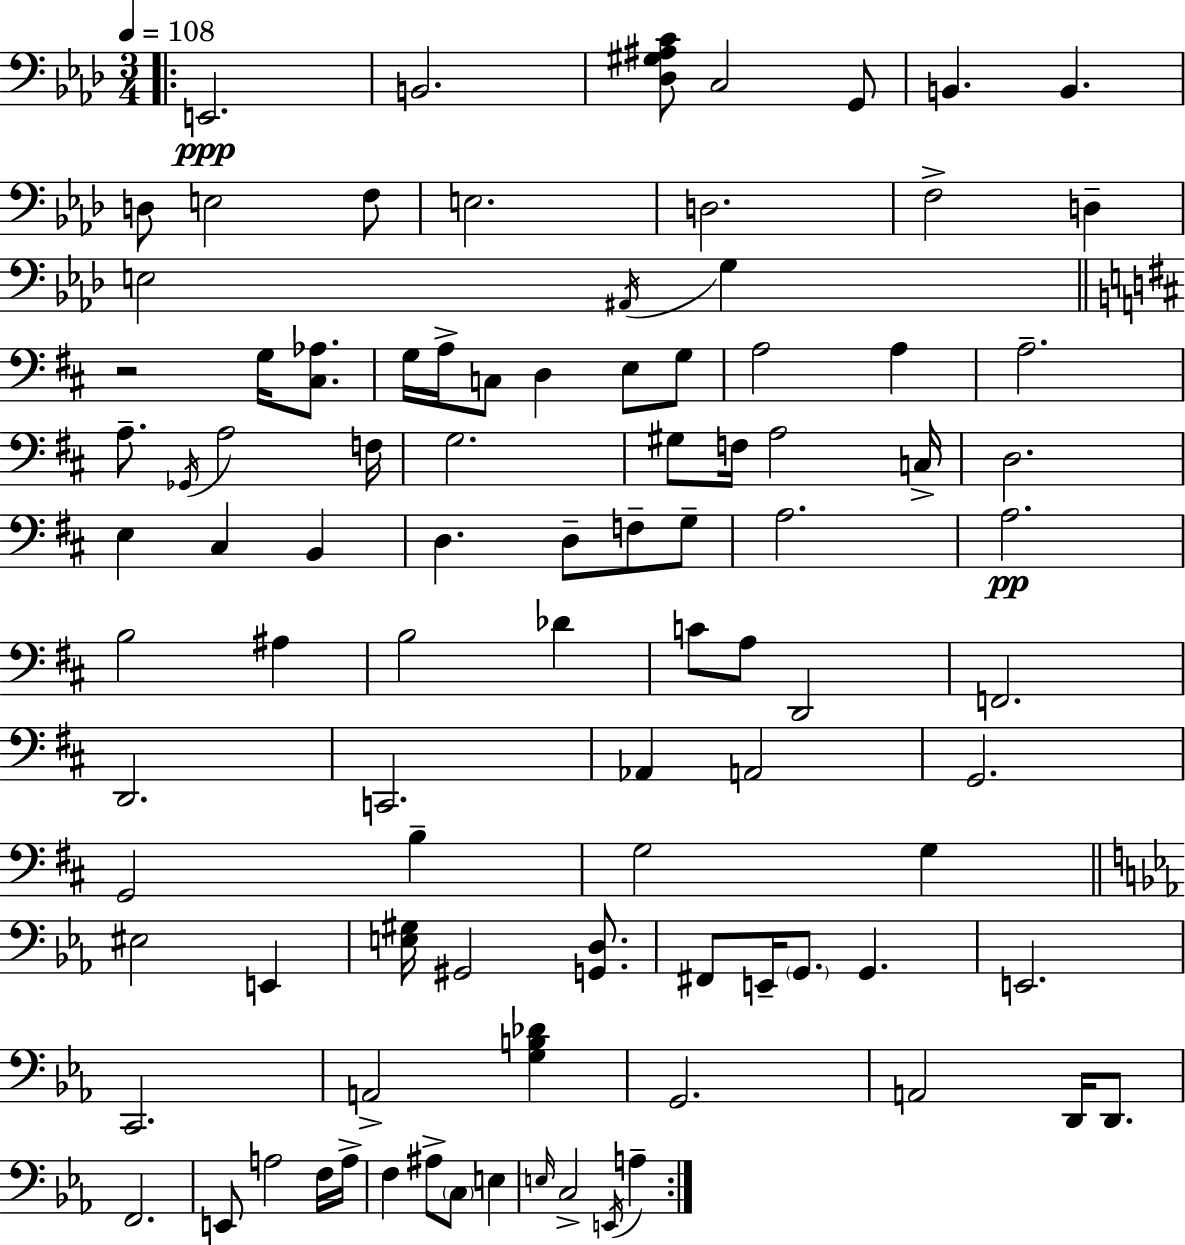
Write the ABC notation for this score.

X:1
T:
M:3/4
L:1/8
Q:1/4=108
K:Ab clef=bass
|: !ppp!=E,,6 | =B,,6 | [D,^G,^A,C] C,4 =G,, | =B,,3 =B,,3 |
=D, =E,4 F, | =E,6 | =D,6 | !accent!F,4 !tenuto!=D,2 |
=E,4 {/^A,,/2} G,2 ||
K:D clef=bass
z4 G,/2 [C,_A,]3/2 | G,/2 !accent!A,/2 =C, D,2 E, G, | A,4 A,2 | !tenuto!A,6 |
!tenuto!A,3/2 {/_G,,/2} A,4 =F,/2 | G,6 | ^G, =F,/2 A,4 !accent!=C,/2 | D,6 |
E,2 C,2 B,,2 | D,3 !tenuto!D, !tenuto!=F, !tenuto!G, | A,6 | !pp!A,6 |
B,4 ^A,2 | B,4 _D2 | =C A, D,,4 | =F,,6 |
D,,6 | =C,,6 | _A,,2 =A,,4 | G,,6 |
G,,4 !tenuto!B,2 | G,4 G,2 ||
K:Cm clef=bass
^E,4 =E,,2 | [=E,^G,]/2 ^G,,4 [=G,,D,]3/2 | ^F,, !tenuto!=E,,/2 G,,3/2 G,,3 | =E,,6 |
C,,6 | !accent!=A,,4 [G,=B,_D]2 | G,,6 | =A,,4 D,,/2 D,,3/2 |
F,,6 | =E,, =A,4 F,/2 !accent!=A,/2 | F,2 !accent!^A, C, =E,2 | {=E,/2} !accent!C,4 {/=E,,/2} !tenuto!=A,2 :|